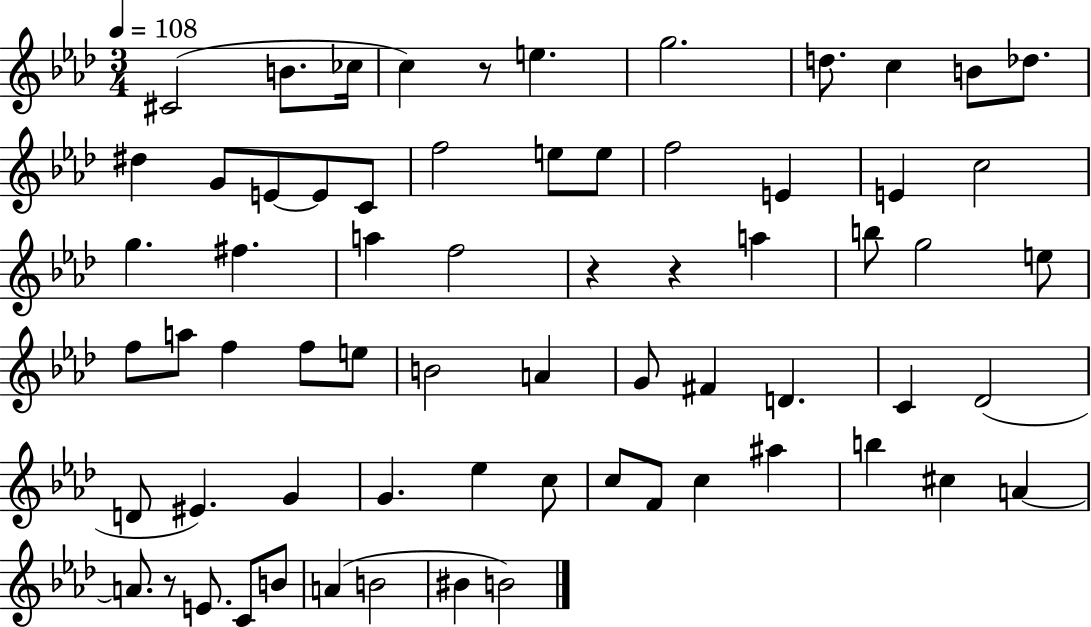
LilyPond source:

{
  \clef treble
  \numericTimeSignature
  \time 3/4
  \key aes \major
  \tempo 4 = 108
  cis'2( b'8. ces''16 | c''4) r8 e''4. | g''2. | d''8. c''4 b'8 des''8. | \break dis''4 g'8 e'8~ e'8 c'8 | f''2 e''8 e''8 | f''2 e'4 | e'4 c''2 | \break g''4. fis''4. | a''4 f''2 | r4 r4 a''4 | b''8 g''2 e''8 | \break f''8 a''8 f''4 f''8 e''8 | b'2 a'4 | g'8 fis'4 d'4. | c'4 des'2( | \break d'8 eis'4.) g'4 | g'4. ees''4 c''8 | c''8 f'8 c''4 ais''4 | b''4 cis''4 a'4~ | \break a'8. r8 e'8. c'8 b'8 | a'4( b'2 | bis'4 b'2) | \bar "|."
}